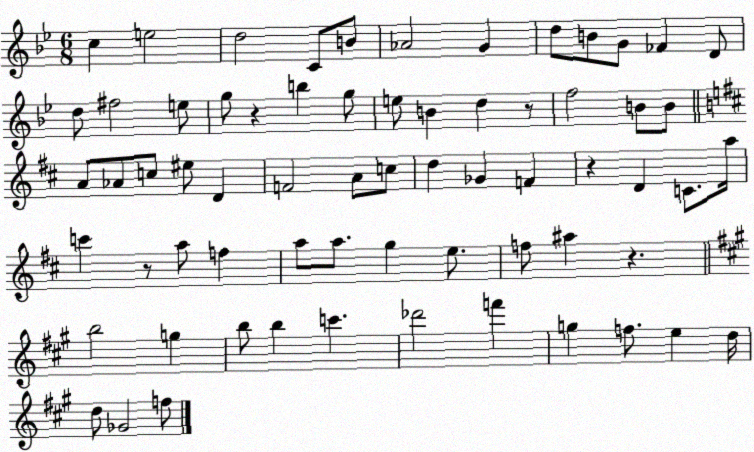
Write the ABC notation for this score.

X:1
T:
M:6/8
L:1/8
K:Bb
c2 =e4 | d4 C =B | _A4 G2 | d =B G _F2 D |
d ^f4 =e | g z2 =b2 g | =e =B2 d2 z | f4 =B =B ||
K:D
A _A =c ^e D2 | =F4 A =c | d2 _G2 =F2 | z2 D2 =C3/2 a/2 |
=c'2 z a =f2 | a a3/2 g2 e3/2 | =f ^a2 z3 ||
K:A
b4 =g2 | b b2 =c'3 | _d'4 =f'2 | =g2 =f3/2 e2 d/2 |
d _G4 =f |]